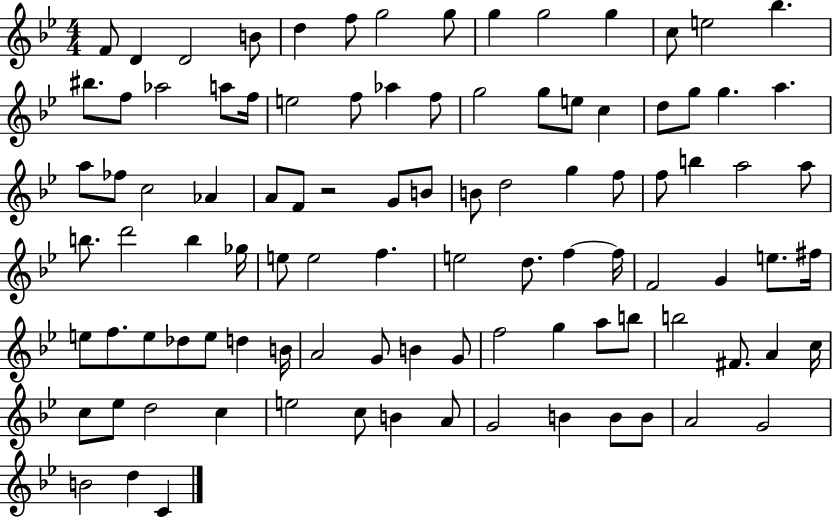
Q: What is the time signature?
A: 4/4